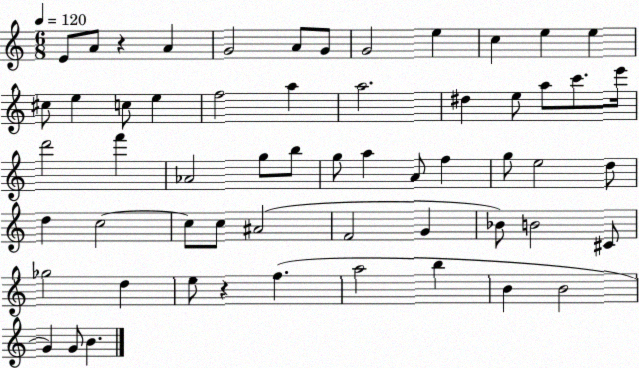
X:1
T:
M:6/8
L:1/8
Q:1/4=120
K:C
E A z2 A2 | G4 A G | G4 e2 | c2 e2 e2 |
^c e2 =c e2 | f4 a2 | a6 | ^d2 e a c'3/2 e'/2 |
d'4 f'2 | _A4 g b | g a2 A f2 | g e4 d |
d2 c4- | c c (^A4 | F4 G2 | _B) =B4 ^C |
_g4 d2 | e z2 (f3 | a4 b2 | B2 B4 |
G2) G B3 |]